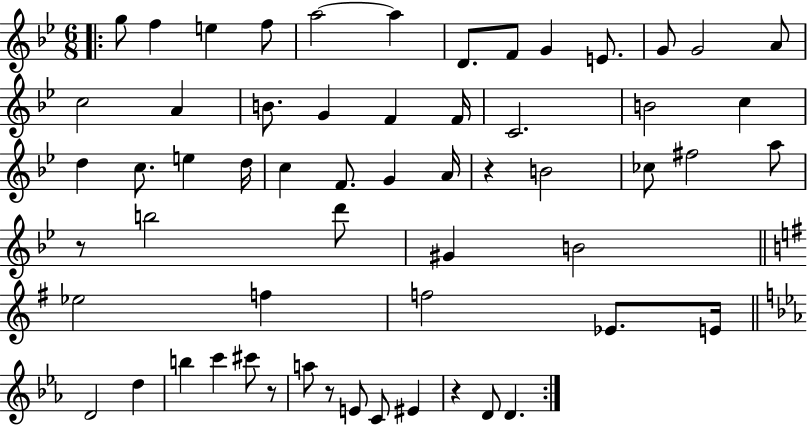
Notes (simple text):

G5/e F5/q E5/q F5/e A5/h A5/q D4/e. F4/e G4/q E4/e. G4/e G4/h A4/e C5/h A4/q B4/e. G4/q F4/q F4/s C4/h. B4/h C5/q D5/q C5/e. E5/q D5/s C5/q F4/e. G4/q A4/s R/q B4/h Cb5/e F#5/h A5/e R/e B5/h D6/e G#4/q B4/h Eb5/h F5/q F5/h Eb4/e. E4/s D4/h D5/q B5/q C6/q C#6/e R/e A5/e R/e E4/e C4/e E#4/q R/q D4/e D4/q.